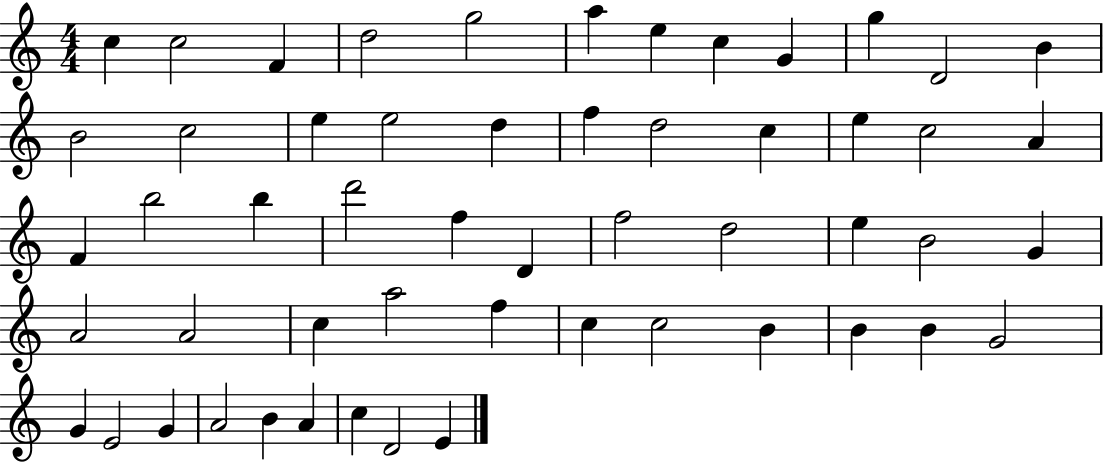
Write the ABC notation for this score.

X:1
T:
M:4/4
L:1/8
K:C
c2 c4 F2 | d4 g4 | a2 e2 c2 G2 | g2 D4 B2 |
B4 c4 | e2 e4 d2 | f2 d4 c2 | e2 c4 A2 |
F2 b4 b2 | d'4 f2 D2 | f4 d4 | e2 B4 G2 |
A4 A4 | c2 a4 f2 | c2 c4 B2 | B2 B2 G4 |
G2 E4 G2 | A4 B2 A2 | c2 D4 E2 |]